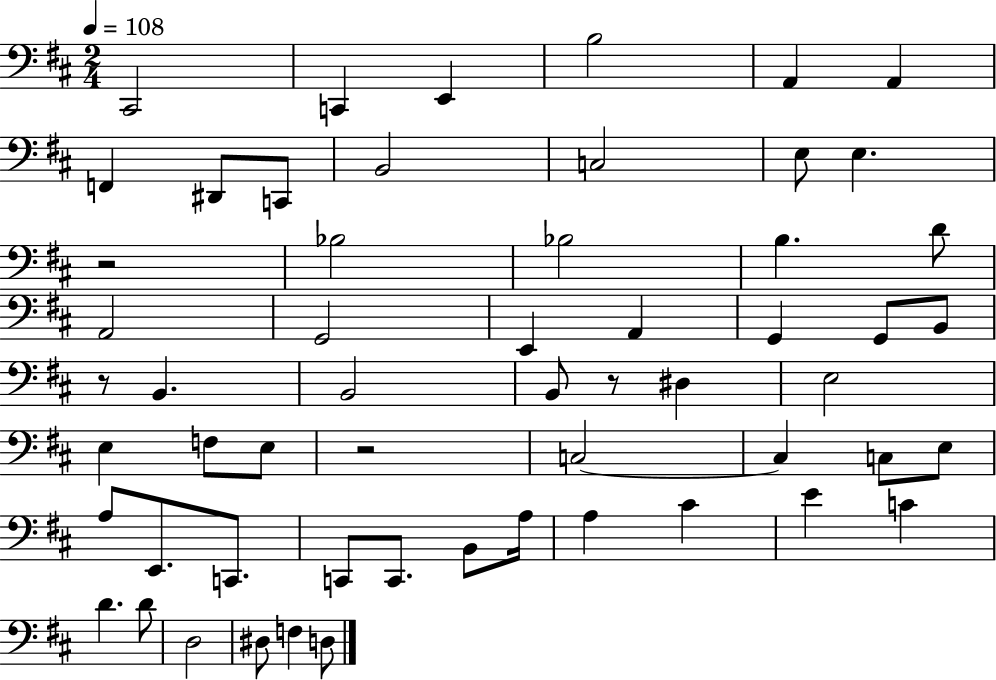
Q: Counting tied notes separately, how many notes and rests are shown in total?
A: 57